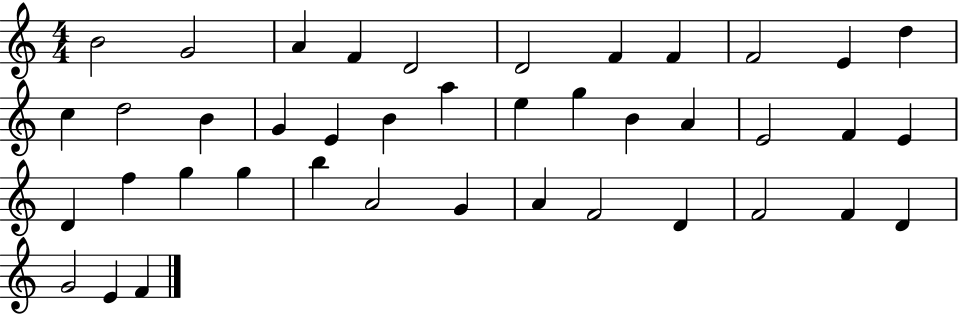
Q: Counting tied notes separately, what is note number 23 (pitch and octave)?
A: E4